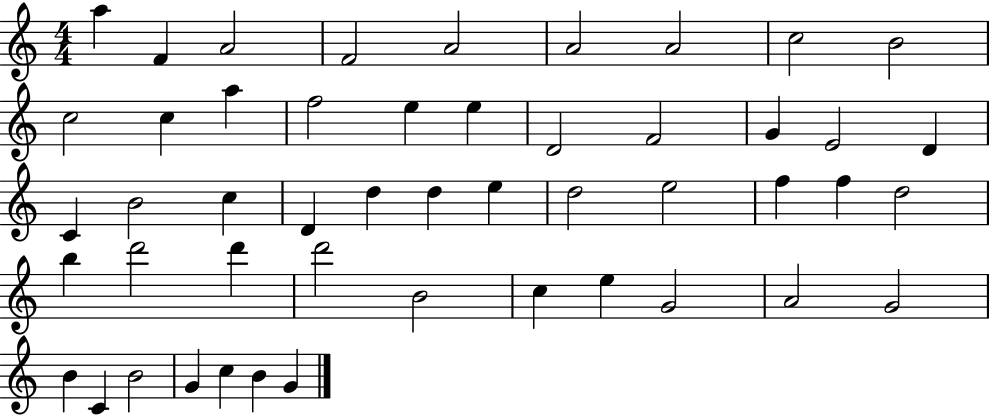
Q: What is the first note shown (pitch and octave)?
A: A5